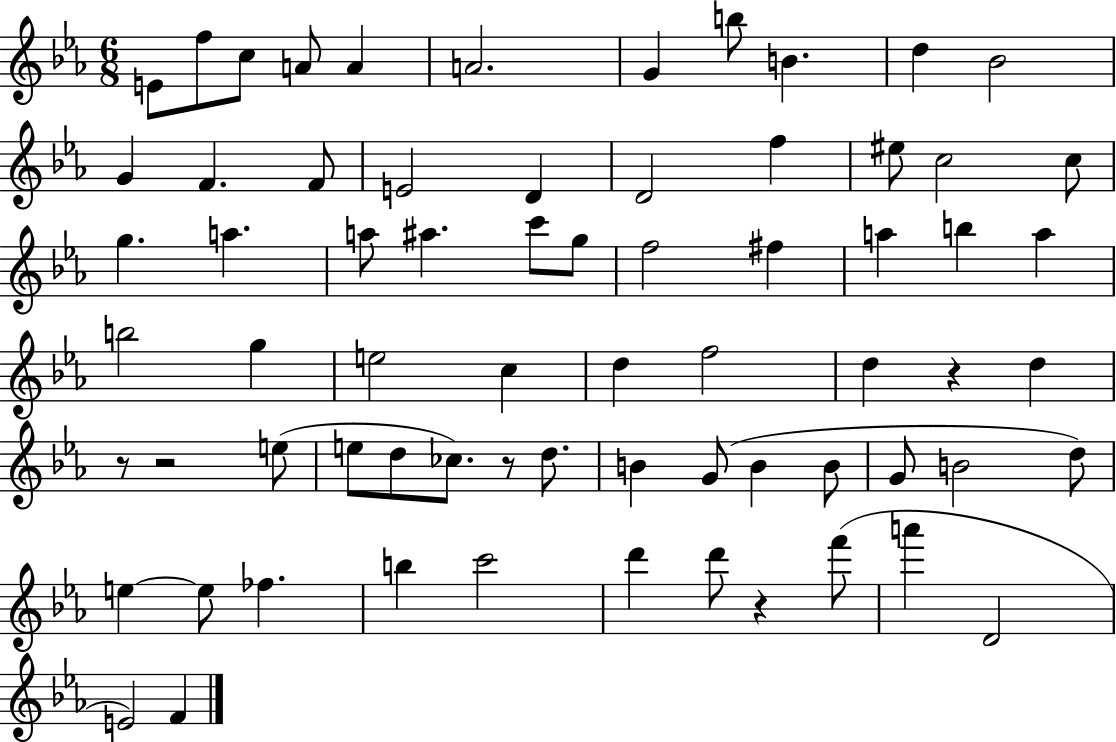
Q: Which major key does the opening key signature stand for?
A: Eb major